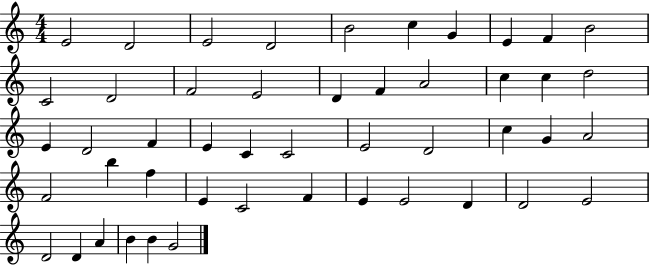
E4/h D4/h E4/h D4/h B4/h C5/q G4/q E4/q F4/q B4/h C4/h D4/h F4/h E4/h D4/q F4/q A4/h C5/q C5/q D5/h E4/q D4/h F4/q E4/q C4/q C4/h E4/h D4/h C5/q G4/q A4/h F4/h B5/q F5/q E4/q C4/h F4/q E4/q E4/h D4/q D4/h E4/h D4/h D4/q A4/q B4/q B4/q G4/h